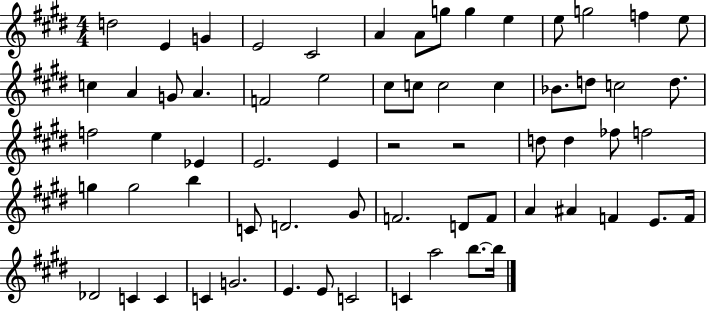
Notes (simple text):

D5/h E4/q G4/q E4/h C#4/h A4/q A4/e G5/e G5/q E5/q E5/e G5/h F5/q E5/e C5/q A4/q G4/e A4/q. F4/h E5/h C#5/e C5/e C5/h C5/q Bb4/e. D5/e C5/h D5/e. F5/h E5/q Eb4/q E4/h. E4/q R/h R/h D5/e D5/q Fb5/e F5/h G5/q G5/h B5/q C4/e D4/h. G#4/e F4/h. D4/e F4/e A4/q A#4/q F4/q E4/e. F4/s Db4/h C4/q C4/q C4/q G4/h. E4/q. E4/e C4/h C4/q A5/h B5/e. B5/s